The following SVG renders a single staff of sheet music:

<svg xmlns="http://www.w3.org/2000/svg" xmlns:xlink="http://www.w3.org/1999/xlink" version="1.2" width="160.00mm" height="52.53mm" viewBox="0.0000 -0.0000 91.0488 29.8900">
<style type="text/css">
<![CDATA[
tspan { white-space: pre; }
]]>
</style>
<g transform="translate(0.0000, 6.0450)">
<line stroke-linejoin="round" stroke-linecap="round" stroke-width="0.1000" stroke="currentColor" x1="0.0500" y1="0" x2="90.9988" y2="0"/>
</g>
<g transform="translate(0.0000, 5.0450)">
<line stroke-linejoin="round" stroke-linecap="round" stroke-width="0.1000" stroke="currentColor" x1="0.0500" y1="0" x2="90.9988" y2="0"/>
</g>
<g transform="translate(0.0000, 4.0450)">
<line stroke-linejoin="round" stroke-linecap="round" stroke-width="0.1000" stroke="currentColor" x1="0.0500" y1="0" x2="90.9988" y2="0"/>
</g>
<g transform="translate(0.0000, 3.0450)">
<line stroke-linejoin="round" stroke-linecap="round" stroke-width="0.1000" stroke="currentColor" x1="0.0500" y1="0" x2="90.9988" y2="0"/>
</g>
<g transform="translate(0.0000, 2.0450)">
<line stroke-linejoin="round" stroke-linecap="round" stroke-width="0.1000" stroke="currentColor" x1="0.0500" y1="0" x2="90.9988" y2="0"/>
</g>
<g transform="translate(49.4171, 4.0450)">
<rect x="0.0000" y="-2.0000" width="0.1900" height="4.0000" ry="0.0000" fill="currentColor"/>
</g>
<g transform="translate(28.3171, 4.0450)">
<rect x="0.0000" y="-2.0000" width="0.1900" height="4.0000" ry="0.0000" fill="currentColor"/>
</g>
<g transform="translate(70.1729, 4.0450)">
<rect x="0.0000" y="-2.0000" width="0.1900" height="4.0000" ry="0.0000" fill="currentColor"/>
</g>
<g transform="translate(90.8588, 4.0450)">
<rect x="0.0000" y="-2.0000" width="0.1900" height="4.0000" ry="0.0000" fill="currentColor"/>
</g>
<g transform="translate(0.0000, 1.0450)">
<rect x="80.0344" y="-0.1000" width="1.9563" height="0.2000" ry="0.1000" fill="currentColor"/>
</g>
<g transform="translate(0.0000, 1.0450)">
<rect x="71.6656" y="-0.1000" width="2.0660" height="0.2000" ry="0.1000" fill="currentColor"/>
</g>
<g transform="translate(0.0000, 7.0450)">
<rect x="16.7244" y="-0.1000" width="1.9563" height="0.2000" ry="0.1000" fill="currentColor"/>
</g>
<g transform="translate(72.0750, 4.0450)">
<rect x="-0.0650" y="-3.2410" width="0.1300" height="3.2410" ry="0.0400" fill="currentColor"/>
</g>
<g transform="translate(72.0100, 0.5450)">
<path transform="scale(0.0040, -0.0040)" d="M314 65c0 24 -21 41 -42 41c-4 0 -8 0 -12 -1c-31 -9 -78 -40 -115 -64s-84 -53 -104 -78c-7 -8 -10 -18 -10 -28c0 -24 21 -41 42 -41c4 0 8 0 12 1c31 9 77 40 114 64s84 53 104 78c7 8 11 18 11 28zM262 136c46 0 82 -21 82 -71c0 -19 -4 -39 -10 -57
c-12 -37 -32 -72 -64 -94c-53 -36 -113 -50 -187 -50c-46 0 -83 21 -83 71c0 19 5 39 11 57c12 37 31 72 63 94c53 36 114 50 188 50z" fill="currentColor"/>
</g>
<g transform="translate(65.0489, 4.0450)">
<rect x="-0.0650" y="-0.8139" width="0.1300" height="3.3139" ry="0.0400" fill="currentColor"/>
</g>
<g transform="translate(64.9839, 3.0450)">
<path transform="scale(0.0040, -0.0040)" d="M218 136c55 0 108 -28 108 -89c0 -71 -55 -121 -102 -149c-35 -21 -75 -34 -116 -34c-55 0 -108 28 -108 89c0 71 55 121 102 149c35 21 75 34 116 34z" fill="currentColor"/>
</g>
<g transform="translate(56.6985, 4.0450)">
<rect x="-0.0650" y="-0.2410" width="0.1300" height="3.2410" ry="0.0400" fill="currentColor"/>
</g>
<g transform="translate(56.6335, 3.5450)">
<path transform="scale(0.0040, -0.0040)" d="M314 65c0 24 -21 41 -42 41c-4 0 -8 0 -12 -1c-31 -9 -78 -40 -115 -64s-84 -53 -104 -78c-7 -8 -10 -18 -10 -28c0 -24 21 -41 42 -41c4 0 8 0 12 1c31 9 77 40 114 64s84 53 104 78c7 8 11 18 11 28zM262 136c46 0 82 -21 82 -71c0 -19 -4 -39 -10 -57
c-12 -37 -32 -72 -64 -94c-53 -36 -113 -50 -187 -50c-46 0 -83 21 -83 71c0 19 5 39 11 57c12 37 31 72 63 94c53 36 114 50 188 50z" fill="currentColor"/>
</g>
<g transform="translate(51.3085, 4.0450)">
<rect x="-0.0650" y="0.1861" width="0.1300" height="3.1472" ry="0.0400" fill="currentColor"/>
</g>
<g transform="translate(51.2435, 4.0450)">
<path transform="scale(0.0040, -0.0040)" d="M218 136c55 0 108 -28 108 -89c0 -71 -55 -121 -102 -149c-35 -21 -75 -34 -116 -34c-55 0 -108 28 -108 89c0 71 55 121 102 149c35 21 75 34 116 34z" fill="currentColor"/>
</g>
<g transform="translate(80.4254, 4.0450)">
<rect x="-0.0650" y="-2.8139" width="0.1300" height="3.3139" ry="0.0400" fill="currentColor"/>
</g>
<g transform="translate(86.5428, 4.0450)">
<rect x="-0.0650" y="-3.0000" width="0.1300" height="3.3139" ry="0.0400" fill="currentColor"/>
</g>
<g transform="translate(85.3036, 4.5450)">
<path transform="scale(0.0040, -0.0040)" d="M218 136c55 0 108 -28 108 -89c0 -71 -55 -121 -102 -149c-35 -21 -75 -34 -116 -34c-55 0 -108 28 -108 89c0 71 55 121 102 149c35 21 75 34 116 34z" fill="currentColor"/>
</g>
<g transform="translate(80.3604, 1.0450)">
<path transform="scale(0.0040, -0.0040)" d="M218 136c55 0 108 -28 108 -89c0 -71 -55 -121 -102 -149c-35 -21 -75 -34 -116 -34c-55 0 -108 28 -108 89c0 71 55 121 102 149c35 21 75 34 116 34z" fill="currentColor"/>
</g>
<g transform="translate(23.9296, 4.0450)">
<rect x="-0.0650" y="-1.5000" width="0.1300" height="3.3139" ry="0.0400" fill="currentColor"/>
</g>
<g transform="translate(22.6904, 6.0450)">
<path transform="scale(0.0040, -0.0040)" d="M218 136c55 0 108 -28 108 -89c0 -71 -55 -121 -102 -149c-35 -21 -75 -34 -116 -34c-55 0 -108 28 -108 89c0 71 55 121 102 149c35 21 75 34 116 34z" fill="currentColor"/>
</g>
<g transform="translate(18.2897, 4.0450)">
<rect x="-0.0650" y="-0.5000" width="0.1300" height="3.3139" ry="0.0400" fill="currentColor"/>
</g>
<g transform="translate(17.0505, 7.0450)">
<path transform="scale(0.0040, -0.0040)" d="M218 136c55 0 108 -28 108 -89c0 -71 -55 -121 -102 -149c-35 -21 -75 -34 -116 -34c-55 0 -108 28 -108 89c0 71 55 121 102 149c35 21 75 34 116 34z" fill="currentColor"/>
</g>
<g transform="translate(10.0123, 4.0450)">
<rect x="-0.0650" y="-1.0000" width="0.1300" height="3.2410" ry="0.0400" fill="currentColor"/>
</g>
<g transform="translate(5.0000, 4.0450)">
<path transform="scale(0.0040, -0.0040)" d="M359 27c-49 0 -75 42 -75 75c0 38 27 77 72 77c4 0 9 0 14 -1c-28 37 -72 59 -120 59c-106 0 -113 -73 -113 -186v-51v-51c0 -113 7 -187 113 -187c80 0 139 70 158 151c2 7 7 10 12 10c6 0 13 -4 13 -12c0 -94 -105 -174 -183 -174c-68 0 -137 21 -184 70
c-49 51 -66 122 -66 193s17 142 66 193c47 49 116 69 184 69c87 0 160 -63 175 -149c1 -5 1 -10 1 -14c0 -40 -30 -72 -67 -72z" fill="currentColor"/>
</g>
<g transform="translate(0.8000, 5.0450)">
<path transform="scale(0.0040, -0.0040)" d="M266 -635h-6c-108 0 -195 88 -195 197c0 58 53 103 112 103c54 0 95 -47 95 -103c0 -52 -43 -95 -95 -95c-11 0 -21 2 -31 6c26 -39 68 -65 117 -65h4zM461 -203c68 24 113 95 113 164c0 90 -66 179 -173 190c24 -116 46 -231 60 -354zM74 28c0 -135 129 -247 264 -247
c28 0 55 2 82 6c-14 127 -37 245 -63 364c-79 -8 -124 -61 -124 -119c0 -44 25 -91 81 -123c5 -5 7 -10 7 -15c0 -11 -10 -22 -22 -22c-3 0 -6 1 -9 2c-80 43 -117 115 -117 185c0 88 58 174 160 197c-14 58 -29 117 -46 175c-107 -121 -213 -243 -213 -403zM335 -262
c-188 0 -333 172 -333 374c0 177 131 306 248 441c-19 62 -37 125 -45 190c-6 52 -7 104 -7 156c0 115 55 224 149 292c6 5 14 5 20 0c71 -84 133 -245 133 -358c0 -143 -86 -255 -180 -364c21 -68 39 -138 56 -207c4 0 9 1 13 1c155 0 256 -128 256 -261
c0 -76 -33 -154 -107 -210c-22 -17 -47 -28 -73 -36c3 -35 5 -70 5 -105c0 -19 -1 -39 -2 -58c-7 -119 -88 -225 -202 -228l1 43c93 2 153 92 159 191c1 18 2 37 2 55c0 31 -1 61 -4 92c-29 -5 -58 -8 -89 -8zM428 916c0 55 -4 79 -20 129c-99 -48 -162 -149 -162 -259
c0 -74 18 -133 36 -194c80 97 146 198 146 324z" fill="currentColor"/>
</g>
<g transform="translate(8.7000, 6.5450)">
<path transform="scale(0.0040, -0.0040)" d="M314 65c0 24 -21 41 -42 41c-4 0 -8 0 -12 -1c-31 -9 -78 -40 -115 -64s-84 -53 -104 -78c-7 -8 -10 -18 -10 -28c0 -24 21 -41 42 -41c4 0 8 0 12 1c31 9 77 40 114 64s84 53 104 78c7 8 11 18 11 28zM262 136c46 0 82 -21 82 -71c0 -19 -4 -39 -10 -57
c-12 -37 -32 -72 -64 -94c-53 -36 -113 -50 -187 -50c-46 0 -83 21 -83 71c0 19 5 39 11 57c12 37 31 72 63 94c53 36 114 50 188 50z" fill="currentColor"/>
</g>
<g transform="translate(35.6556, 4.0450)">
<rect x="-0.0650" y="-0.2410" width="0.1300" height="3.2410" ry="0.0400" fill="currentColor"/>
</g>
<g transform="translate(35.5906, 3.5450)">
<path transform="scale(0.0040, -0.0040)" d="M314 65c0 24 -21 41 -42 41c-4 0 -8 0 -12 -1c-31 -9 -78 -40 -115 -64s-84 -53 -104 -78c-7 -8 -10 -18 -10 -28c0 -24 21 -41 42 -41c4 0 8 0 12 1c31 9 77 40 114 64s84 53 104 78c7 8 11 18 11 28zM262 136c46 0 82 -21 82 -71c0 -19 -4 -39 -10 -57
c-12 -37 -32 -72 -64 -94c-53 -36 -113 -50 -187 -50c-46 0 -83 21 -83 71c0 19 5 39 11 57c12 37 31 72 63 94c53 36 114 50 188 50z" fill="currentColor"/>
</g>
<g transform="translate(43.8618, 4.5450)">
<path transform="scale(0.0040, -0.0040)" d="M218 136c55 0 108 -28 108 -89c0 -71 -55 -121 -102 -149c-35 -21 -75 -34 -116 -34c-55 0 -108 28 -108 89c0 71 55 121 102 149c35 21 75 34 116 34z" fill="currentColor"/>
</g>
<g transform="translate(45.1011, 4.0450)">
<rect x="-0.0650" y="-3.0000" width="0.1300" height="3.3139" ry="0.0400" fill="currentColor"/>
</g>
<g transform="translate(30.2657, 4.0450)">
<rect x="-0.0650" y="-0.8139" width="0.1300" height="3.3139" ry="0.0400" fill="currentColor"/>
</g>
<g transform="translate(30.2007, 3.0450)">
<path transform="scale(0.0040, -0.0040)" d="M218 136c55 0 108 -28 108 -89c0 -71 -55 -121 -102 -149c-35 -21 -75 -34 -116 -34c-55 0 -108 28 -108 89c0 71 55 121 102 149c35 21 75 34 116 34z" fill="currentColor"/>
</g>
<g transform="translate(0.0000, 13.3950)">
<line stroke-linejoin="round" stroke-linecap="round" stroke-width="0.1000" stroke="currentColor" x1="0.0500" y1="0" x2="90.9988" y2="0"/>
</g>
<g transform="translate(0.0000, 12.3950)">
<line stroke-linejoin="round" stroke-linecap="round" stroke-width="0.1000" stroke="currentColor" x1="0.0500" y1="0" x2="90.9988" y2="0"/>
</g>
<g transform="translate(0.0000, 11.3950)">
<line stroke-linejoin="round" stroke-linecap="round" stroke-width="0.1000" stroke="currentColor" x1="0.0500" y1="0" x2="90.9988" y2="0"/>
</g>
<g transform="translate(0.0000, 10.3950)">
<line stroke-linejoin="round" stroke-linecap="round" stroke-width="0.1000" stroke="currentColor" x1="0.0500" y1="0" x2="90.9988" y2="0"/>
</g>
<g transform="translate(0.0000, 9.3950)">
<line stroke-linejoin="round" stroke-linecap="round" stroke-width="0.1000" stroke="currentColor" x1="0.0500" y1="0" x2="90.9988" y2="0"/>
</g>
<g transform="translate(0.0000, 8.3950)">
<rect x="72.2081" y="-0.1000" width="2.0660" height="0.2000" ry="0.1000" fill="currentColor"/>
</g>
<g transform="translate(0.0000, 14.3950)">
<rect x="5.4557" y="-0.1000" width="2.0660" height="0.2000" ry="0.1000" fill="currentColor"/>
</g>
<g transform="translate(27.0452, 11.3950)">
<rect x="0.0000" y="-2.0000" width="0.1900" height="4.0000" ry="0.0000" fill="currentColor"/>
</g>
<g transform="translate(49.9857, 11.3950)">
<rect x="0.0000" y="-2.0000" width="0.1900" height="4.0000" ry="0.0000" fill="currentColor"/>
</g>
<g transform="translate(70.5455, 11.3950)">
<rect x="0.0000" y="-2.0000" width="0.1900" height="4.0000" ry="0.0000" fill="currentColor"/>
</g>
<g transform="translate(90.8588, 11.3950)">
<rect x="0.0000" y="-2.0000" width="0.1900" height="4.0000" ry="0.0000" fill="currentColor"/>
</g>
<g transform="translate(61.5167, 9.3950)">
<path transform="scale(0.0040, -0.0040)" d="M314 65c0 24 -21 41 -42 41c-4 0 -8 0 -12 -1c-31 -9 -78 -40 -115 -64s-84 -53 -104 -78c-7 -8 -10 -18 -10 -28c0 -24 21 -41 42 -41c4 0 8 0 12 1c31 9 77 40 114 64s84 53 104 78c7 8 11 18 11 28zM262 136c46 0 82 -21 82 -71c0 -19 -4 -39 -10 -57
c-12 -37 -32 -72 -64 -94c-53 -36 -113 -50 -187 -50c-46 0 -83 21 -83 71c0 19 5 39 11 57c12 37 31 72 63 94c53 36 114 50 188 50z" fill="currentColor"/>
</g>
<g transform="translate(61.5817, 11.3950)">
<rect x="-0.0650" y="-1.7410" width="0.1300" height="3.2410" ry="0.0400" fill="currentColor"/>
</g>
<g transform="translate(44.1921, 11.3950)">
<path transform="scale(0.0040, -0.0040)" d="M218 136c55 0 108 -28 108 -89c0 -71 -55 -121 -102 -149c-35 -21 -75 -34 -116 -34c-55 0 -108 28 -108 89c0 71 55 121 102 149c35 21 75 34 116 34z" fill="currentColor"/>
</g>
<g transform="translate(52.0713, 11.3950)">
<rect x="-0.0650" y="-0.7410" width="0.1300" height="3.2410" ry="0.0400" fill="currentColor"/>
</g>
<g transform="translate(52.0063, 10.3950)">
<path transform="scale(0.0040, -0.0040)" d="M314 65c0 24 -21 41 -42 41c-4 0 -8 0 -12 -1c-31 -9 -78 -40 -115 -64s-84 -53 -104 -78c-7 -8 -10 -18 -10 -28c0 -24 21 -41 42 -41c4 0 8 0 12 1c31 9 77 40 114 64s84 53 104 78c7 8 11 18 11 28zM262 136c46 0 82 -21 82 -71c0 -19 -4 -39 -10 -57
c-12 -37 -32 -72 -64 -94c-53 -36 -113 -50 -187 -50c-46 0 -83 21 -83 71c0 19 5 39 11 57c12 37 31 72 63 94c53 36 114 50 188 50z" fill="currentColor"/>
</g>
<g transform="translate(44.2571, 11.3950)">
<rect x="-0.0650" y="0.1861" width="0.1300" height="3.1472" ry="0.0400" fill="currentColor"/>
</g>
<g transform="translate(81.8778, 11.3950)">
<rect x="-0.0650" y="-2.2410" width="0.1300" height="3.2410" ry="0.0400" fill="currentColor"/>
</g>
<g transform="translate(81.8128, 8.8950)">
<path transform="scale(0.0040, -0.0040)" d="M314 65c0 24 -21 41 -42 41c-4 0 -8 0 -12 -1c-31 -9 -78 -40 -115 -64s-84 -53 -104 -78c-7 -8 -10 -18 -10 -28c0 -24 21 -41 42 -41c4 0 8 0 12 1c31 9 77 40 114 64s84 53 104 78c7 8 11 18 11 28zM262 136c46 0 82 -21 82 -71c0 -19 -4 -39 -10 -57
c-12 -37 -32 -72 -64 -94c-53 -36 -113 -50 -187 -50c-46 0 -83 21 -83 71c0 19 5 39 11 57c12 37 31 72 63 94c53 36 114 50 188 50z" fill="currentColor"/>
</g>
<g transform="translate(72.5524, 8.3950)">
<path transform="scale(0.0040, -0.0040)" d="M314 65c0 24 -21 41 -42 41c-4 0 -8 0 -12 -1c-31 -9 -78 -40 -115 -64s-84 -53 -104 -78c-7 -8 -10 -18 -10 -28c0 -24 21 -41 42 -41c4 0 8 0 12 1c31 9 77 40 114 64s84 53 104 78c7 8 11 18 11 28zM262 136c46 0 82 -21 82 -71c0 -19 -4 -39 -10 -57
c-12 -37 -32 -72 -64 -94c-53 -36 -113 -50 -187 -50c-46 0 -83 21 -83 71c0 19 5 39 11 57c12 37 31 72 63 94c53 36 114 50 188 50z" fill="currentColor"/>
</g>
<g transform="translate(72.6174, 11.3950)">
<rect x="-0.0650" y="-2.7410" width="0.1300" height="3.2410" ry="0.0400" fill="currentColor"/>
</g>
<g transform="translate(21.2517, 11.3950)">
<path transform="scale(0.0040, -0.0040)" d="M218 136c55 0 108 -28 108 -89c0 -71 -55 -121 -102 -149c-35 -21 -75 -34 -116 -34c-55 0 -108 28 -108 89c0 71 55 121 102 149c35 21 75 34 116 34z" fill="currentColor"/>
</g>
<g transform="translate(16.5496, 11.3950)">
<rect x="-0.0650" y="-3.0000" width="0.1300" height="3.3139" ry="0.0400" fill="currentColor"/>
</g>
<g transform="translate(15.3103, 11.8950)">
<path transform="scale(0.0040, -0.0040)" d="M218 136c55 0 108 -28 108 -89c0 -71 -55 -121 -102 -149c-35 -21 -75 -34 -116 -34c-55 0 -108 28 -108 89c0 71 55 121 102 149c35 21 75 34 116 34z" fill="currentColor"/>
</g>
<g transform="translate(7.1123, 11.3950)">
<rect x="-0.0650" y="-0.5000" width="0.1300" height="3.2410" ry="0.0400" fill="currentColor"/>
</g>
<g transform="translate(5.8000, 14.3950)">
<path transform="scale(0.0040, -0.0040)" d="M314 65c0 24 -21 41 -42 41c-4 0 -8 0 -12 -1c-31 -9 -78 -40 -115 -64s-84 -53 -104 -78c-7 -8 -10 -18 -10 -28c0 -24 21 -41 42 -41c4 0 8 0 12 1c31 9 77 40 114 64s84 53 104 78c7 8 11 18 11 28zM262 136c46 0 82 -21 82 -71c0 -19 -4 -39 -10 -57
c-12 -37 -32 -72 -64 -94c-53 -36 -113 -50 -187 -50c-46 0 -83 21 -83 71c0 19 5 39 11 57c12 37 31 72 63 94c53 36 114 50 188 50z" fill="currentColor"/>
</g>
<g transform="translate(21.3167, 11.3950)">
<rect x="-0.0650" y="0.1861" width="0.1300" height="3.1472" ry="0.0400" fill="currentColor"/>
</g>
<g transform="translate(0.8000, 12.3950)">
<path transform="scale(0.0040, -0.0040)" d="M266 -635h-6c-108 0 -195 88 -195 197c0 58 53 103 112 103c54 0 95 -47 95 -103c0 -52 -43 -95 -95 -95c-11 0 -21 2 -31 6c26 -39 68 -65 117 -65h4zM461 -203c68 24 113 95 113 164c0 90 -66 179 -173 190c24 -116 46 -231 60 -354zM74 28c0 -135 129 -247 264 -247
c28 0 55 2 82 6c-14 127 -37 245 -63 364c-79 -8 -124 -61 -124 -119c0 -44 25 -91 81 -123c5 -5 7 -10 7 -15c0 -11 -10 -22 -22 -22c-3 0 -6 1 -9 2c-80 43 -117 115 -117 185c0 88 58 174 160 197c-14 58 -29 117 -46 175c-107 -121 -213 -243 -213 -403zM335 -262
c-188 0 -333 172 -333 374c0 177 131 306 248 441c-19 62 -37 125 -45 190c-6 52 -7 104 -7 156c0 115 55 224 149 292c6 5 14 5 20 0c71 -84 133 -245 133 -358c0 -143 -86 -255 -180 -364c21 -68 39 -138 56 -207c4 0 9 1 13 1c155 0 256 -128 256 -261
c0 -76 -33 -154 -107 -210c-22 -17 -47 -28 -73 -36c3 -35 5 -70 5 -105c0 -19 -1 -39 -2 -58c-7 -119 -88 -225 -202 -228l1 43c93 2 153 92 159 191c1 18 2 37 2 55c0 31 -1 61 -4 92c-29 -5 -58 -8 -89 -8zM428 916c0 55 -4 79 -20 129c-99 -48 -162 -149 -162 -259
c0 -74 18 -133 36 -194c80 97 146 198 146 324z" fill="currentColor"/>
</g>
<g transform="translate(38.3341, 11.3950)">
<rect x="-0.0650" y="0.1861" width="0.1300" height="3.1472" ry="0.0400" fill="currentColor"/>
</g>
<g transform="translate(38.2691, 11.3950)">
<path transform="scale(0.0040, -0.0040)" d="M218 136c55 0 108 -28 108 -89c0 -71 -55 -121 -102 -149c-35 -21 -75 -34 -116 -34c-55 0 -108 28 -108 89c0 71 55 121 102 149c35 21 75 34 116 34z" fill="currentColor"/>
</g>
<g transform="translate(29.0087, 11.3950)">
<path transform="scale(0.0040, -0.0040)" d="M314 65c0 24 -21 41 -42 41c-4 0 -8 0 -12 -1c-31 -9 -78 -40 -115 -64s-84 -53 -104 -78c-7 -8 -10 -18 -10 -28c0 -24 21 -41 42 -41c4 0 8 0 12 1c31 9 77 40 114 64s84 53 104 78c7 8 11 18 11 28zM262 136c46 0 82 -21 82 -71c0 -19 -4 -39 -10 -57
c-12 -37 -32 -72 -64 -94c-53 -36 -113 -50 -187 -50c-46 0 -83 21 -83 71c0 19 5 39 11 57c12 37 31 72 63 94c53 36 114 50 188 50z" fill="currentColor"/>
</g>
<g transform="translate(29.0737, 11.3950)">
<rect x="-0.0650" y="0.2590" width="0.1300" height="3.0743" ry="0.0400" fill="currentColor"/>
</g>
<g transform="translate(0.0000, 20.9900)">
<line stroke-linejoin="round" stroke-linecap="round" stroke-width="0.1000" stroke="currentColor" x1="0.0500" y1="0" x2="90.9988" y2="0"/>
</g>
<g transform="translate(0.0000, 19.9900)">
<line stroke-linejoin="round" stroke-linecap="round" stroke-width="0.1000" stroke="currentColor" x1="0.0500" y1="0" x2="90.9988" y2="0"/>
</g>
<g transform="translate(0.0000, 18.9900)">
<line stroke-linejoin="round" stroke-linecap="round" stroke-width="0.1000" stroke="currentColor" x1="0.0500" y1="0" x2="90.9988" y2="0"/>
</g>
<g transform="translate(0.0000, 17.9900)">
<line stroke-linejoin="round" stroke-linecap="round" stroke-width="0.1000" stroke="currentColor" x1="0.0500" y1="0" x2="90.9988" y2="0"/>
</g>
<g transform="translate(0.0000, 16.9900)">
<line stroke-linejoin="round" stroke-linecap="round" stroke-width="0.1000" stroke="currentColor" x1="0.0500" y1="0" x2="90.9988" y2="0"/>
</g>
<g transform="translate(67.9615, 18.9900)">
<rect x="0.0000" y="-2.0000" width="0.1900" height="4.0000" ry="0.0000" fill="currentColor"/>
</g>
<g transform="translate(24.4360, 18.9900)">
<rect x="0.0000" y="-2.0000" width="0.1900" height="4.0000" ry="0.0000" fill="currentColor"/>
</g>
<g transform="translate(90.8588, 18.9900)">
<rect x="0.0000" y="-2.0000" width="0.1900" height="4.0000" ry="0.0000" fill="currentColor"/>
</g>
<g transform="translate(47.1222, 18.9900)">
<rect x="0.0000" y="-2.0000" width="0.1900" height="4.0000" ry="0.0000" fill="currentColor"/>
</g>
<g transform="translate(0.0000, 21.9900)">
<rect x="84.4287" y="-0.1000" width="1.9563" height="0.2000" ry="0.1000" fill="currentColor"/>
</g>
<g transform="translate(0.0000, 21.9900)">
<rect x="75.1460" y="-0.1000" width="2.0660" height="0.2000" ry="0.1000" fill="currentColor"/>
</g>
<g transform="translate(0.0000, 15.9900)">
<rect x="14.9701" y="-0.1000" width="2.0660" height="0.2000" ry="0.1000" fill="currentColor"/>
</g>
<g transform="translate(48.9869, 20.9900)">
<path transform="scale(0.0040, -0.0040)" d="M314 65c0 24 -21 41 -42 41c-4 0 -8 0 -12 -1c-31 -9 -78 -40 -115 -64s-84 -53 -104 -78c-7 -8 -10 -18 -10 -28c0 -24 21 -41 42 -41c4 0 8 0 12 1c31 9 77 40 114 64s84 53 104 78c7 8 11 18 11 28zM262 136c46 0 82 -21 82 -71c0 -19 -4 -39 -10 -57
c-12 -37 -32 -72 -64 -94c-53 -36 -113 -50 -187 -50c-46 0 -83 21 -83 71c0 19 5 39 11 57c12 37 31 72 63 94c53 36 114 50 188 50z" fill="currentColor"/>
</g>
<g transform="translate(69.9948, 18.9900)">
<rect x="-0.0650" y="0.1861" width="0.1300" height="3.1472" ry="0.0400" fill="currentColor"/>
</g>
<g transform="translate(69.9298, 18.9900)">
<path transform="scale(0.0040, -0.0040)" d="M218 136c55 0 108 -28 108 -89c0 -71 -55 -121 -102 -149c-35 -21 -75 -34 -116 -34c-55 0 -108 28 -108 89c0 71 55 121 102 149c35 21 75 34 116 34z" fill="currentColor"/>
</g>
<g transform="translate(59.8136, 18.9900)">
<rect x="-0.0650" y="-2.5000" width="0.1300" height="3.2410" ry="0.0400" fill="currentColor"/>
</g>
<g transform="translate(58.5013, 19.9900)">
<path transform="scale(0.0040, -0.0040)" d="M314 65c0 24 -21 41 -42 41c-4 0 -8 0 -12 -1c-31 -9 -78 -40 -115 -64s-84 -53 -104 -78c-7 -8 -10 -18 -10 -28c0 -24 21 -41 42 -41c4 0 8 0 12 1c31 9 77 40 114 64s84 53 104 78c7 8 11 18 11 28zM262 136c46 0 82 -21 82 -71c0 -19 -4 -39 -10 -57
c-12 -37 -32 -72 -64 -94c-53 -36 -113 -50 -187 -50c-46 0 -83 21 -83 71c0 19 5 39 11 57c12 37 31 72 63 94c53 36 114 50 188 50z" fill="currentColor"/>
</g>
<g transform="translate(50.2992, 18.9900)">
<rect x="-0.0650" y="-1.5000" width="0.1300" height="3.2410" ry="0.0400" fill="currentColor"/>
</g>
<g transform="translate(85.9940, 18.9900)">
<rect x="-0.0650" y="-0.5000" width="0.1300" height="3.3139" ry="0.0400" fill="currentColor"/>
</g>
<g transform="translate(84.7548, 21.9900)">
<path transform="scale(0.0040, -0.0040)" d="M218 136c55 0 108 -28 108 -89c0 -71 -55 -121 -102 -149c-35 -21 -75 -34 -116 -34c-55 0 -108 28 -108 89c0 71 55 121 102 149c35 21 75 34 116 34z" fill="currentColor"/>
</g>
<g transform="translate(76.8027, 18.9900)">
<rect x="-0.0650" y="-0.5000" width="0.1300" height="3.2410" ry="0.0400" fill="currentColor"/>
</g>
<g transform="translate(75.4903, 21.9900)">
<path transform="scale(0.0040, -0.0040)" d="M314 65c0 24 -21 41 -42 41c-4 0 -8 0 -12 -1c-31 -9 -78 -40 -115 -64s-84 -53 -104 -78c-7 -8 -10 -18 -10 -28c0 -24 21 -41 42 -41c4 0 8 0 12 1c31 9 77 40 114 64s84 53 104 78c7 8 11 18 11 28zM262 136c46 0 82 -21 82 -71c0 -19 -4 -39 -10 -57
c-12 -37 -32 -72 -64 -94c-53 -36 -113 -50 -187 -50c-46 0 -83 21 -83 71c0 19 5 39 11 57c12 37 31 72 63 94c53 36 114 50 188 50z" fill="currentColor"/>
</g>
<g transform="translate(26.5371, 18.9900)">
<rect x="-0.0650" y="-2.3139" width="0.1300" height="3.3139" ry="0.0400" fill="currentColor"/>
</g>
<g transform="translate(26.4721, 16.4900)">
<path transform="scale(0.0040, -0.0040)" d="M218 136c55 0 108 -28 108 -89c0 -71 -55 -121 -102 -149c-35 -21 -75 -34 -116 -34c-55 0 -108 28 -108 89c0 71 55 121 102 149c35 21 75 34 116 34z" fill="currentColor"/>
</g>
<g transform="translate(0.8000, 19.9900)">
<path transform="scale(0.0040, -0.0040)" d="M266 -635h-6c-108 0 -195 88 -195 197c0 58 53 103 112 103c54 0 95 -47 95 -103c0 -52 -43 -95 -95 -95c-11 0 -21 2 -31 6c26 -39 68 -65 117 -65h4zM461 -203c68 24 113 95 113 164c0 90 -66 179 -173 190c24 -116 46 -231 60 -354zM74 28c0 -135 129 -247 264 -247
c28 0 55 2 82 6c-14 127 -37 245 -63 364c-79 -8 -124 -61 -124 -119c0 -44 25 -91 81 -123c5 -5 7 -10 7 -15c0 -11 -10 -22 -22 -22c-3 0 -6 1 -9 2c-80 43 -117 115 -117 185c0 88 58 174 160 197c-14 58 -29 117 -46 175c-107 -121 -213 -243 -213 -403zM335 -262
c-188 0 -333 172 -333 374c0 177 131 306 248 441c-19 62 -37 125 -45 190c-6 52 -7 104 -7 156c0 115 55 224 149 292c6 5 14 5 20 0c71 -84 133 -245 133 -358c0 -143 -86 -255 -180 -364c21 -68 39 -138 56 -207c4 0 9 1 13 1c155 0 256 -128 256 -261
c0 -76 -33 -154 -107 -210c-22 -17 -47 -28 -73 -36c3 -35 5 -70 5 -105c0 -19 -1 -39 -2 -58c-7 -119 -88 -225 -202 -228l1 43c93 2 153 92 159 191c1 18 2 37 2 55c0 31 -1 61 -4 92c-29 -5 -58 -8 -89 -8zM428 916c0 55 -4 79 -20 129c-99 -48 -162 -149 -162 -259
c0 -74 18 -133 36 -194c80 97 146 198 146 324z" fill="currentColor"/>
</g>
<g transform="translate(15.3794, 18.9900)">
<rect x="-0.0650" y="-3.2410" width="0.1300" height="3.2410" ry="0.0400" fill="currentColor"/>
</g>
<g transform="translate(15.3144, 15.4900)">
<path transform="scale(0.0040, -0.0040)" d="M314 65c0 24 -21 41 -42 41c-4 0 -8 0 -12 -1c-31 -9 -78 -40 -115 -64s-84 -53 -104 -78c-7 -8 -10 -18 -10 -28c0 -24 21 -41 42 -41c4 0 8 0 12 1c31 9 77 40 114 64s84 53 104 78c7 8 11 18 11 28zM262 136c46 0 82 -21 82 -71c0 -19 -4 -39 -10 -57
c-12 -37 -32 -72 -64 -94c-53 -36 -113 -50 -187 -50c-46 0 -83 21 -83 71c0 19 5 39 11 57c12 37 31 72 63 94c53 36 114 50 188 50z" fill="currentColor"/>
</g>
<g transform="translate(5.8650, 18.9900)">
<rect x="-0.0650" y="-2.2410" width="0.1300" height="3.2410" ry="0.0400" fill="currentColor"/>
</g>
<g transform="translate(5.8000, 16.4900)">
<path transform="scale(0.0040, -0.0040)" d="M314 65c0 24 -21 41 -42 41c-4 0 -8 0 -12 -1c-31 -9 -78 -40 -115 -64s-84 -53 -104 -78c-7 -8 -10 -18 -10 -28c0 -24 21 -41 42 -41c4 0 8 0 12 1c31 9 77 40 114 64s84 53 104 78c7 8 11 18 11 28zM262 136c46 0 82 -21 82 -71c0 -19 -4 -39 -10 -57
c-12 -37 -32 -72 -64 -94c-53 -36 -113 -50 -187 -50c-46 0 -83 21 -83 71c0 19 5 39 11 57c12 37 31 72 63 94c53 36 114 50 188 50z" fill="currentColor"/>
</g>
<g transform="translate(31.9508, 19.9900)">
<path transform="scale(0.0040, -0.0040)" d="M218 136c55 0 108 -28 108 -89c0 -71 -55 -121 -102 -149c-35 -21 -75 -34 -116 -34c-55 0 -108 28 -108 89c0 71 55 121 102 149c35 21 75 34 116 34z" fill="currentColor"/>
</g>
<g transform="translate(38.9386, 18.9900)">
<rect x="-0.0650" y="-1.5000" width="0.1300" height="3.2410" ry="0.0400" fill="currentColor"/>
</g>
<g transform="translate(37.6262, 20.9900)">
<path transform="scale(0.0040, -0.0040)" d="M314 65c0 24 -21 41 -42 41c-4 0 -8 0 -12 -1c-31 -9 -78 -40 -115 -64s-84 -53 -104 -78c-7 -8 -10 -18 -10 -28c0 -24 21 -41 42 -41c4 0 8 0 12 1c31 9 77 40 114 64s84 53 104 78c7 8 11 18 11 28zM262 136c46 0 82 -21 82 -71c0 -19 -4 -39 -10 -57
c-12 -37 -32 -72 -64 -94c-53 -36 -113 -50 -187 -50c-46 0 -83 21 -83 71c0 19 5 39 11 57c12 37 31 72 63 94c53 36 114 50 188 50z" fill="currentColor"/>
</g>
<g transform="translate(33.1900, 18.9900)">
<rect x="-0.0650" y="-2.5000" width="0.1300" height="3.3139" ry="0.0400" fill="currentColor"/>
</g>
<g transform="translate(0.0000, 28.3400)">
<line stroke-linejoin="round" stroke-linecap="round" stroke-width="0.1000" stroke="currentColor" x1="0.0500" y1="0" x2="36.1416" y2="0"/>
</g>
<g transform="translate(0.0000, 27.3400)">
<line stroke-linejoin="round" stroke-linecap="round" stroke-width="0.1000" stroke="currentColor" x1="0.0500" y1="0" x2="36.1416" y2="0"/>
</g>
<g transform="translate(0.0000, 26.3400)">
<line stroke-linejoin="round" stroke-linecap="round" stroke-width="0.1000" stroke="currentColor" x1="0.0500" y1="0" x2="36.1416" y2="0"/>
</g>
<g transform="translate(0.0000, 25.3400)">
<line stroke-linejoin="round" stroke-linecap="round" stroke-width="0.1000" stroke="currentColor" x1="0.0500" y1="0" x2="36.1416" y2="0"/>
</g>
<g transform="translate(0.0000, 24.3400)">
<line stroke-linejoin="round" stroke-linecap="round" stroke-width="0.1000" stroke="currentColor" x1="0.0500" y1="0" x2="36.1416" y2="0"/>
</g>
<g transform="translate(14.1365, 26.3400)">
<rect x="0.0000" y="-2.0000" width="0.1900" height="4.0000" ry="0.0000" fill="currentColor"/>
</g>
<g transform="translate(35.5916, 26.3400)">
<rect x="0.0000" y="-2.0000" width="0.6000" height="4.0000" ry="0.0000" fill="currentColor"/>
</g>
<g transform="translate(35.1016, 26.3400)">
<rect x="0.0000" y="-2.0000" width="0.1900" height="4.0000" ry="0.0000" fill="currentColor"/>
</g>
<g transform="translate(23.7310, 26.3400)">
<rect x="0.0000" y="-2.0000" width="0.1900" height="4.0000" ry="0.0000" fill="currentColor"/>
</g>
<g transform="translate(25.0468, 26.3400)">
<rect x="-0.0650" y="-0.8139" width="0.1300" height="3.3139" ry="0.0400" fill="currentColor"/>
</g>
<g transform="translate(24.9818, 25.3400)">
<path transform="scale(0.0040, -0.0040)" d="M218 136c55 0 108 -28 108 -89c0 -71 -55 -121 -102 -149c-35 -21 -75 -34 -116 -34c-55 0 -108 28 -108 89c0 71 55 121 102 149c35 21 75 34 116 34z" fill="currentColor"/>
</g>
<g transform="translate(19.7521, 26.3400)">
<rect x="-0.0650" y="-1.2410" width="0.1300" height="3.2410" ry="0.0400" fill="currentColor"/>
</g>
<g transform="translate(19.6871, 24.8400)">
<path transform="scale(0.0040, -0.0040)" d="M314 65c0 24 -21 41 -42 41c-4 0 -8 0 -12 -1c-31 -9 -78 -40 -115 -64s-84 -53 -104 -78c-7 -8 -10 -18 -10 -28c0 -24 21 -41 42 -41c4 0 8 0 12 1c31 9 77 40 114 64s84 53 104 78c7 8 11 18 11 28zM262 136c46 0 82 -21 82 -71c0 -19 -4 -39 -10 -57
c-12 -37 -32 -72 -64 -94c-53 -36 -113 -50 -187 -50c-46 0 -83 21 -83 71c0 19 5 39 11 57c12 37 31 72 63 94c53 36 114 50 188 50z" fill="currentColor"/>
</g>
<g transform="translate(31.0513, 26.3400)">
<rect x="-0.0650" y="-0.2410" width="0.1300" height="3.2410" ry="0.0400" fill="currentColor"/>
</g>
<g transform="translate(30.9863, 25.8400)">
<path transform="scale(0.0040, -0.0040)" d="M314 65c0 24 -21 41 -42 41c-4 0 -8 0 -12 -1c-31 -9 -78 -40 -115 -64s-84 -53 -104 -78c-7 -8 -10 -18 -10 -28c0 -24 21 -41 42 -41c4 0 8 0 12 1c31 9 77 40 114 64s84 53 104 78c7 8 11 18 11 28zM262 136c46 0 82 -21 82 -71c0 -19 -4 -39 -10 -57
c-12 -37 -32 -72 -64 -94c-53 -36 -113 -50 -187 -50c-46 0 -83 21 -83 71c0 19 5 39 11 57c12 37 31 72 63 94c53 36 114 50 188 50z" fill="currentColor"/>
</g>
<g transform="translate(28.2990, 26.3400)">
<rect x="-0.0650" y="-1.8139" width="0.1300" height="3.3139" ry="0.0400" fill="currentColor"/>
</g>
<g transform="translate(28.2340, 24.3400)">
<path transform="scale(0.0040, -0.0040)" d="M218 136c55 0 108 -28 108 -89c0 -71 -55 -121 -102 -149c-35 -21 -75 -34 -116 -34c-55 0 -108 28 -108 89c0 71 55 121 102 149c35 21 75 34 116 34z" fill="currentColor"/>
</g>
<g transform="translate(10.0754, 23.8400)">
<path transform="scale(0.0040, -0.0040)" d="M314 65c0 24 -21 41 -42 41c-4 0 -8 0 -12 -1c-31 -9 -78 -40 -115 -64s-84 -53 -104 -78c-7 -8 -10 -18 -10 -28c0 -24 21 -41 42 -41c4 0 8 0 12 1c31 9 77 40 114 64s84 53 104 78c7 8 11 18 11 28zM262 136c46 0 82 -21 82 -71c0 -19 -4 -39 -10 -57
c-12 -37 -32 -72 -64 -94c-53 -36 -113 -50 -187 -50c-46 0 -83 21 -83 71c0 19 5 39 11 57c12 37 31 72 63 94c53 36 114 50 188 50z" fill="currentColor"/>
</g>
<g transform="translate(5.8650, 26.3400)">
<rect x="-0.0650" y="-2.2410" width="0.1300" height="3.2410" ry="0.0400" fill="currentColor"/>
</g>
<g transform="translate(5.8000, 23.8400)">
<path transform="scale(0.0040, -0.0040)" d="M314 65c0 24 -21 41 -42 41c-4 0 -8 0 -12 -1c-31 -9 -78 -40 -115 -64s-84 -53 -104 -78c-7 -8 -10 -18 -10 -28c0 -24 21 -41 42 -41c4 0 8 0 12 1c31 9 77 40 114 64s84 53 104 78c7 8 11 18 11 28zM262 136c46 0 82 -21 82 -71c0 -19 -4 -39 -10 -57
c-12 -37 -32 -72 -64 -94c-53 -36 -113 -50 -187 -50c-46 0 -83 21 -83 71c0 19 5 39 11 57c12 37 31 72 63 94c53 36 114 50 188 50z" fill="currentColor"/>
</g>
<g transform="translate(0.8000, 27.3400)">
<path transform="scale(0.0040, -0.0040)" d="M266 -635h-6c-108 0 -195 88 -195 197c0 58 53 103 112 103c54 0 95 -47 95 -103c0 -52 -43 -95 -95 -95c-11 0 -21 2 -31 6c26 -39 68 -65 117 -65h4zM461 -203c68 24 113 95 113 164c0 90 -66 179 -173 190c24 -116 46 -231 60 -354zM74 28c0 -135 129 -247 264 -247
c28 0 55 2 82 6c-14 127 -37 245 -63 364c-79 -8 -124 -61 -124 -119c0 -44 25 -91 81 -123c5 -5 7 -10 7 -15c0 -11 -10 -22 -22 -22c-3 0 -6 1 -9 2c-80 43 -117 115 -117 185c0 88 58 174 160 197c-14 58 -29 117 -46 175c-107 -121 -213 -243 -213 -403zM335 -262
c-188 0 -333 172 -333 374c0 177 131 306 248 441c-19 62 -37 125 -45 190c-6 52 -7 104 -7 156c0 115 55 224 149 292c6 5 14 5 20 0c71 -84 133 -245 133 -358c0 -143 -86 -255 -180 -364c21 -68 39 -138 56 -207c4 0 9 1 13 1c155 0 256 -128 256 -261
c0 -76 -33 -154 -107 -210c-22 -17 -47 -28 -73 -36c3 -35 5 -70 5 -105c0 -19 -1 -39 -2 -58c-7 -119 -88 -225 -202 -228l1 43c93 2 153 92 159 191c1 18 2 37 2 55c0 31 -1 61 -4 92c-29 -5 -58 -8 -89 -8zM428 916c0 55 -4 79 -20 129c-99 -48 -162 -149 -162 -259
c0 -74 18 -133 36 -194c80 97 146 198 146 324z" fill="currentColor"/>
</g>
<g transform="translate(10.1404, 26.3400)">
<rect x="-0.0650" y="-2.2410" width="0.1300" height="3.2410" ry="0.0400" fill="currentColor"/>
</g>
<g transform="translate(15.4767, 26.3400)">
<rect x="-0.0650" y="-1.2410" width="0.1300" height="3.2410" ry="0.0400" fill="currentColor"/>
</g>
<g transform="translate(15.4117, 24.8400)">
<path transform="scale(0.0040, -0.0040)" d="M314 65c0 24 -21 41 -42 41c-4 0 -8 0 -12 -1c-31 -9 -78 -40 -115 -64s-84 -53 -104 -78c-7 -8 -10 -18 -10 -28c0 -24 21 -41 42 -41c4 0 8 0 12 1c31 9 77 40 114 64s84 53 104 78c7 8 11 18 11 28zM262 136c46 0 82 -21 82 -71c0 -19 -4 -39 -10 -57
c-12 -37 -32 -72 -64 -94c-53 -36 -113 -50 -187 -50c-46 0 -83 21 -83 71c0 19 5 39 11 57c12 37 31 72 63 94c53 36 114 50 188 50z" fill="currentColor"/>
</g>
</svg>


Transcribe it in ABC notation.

X:1
T:
M:C
L:1/8
K:C
D4 C2 E2 | d2 c4 A2 | B2 c4 d2 | b4 a2 A2 |
C4 A2 B2 | B4 B2 B2 | d4 f4 | a4 g4 |
g4 b4 | g2 G2 E4 | E4 G4 | B2 C4 C2 |
g4 g4 | e4 e4 | d2 f2 c4 |]